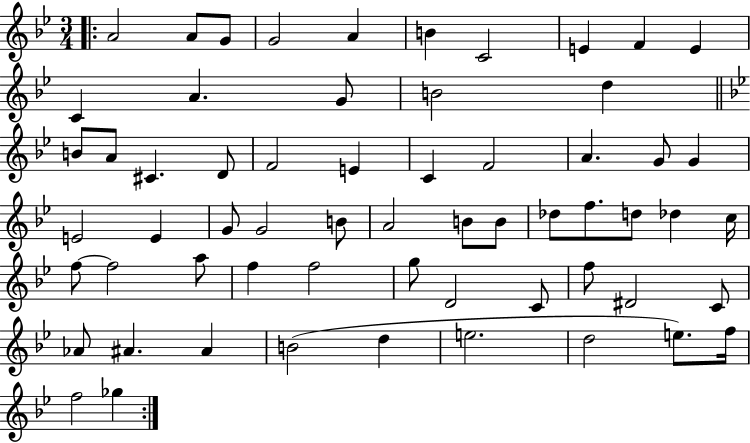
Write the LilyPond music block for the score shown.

{
  \clef treble
  \numericTimeSignature
  \time 3/4
  \key bes \major
  \repeat volta 2 { \bar ".|:" a'2 a'8 g'8 | g'2 a'4 | b'4 c'2 | e'4 f'4 e'4 | \break c'4 a'4. g'8 | b'2 d''4 | \bar "||" \break \key bes \major b'8 a'8 cis'4. d'8 | f'2 e'4 | c'4 f'2 | a'4. g'8 g'4 | \break e'2 e'4 | g'8 g'2 b'8 | a'2 b'8 b'8 | des''8 f''8. d''8 des''4 c''16 | \break f''8~ f''2 a''8 | f''4 f''2 | g''8 d'2 c'8 | f''8 dis'2 c'8 | \break aes'8 ais'4. ais'4 | b'2( d''4 | e''2. | d''2 e''8.) f''16 | \break f''2 ges''4 | }
}